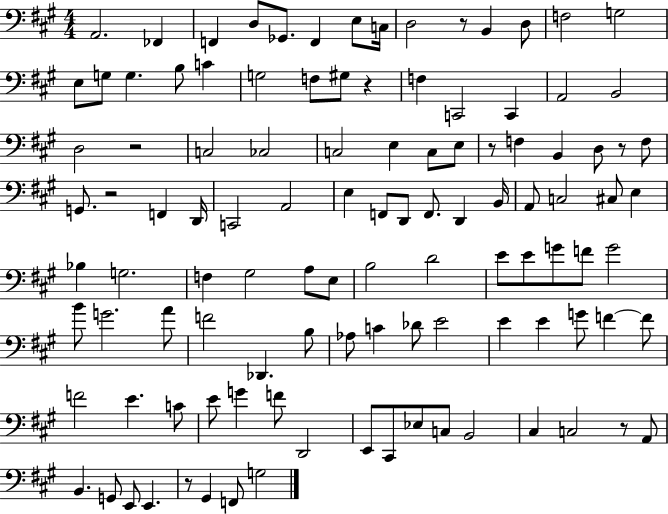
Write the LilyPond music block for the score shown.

{
  \clef bass
  \numericTimeSignature
  \time 4/4
  \key a \major
  a,2. fes,4 | f,4 d8 ges,8. f,4 e8 c16 | d2 r8 b,4 d8 | f2 g2 | \break e8 g8 g4. b8 c'4 | g2 f8 gis8 r4 | f4 c,2 c,4 | a,2 b,2 | \break d2 r2 | c2 ces2 | c2 e4 c8 e8 | r8 f4 b,4 d8 r8 f8 | \break g,8. r2 f,4 d,16 | c,2 a,2 | e4 f,8 d,8 f,8. d,4 b,16 | a,8 c2 cis8 e4 | \break bes4 g2. | f4 gis2 a8 e8 | b2 d'2 | e'8 e'8 g'8 f'8 g'2 | \break b'8 g'2. a'8 | f'2 des,4. b8 | aes8 c'4 des'8 e'2 | e'4 e'4 g'8 f'4~ f'8 | \break f'2 e'4. c'8 | e'8 g'4 f'8 d,2 | e,8 cis,8 ees8 c8 b,2 | cis4 c2 r8 a,8 | \break b,4. g,8 e,8 e,4. | r8 gis,4 f,8 g2 | \bar "|."
}